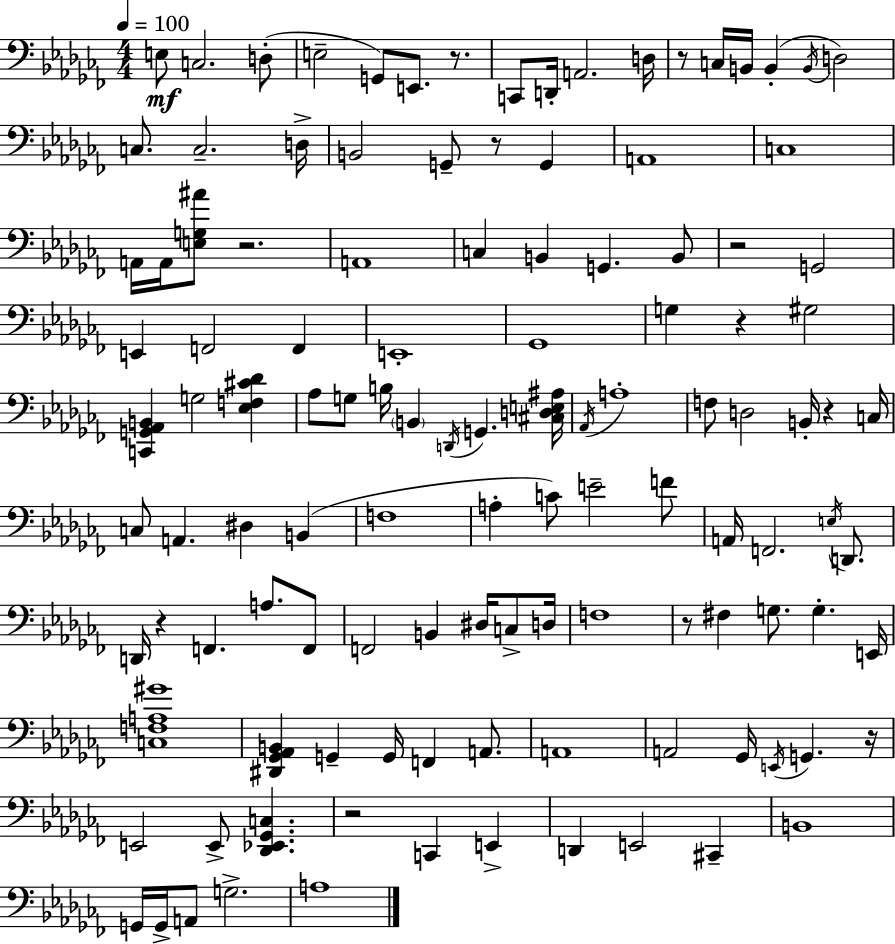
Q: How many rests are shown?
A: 11